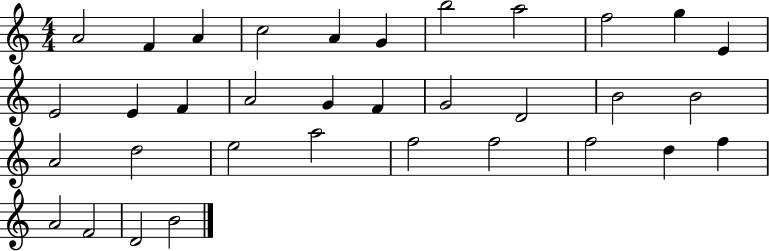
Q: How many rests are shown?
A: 0